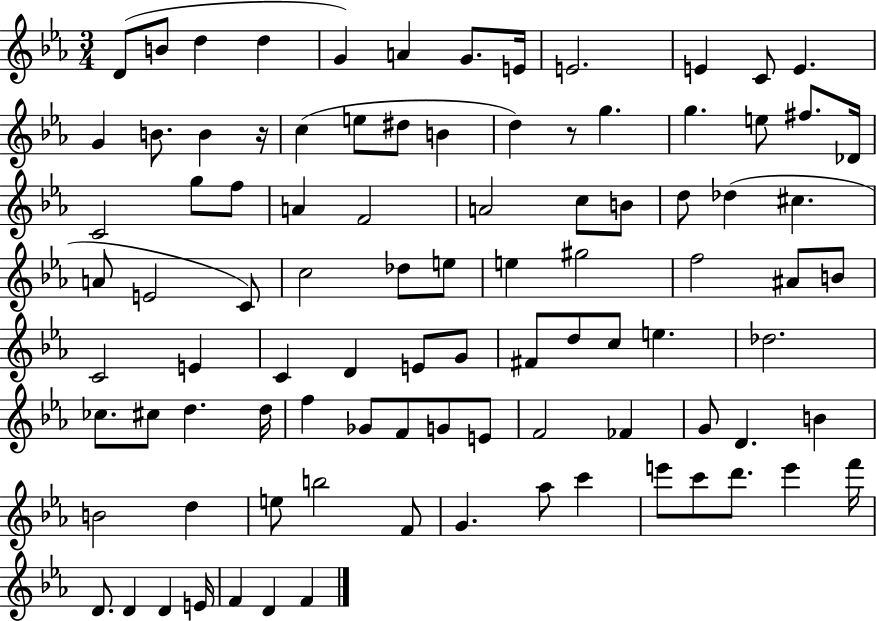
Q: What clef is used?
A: treble